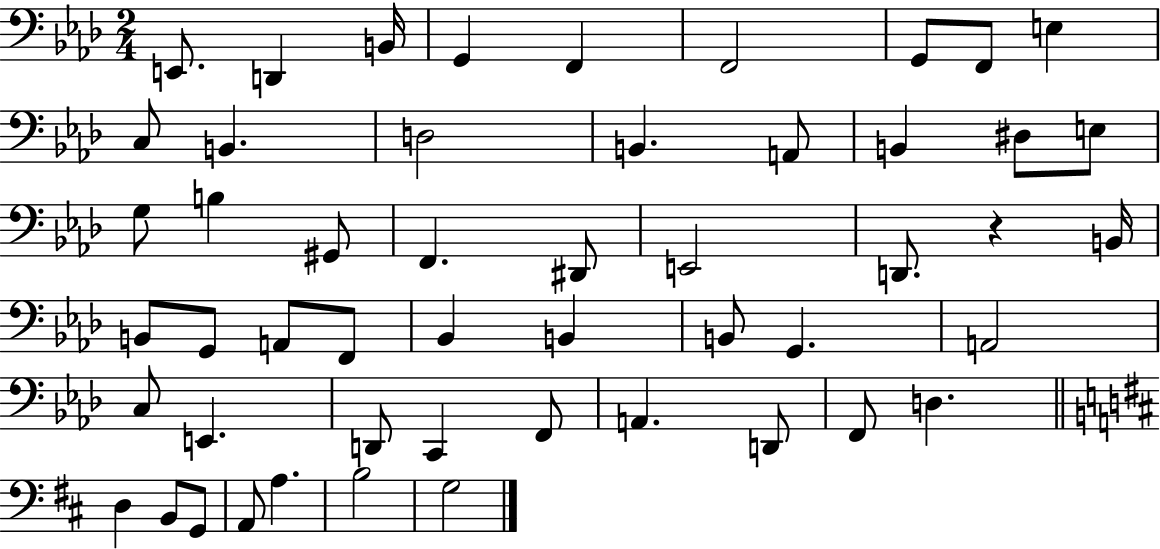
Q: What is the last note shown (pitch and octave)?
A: G3